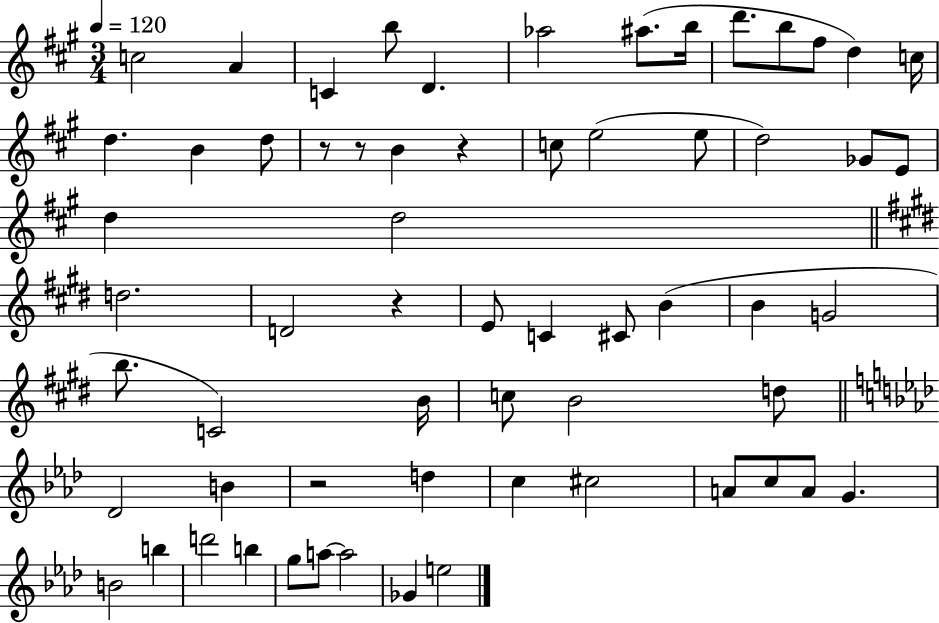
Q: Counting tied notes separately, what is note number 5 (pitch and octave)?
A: D4